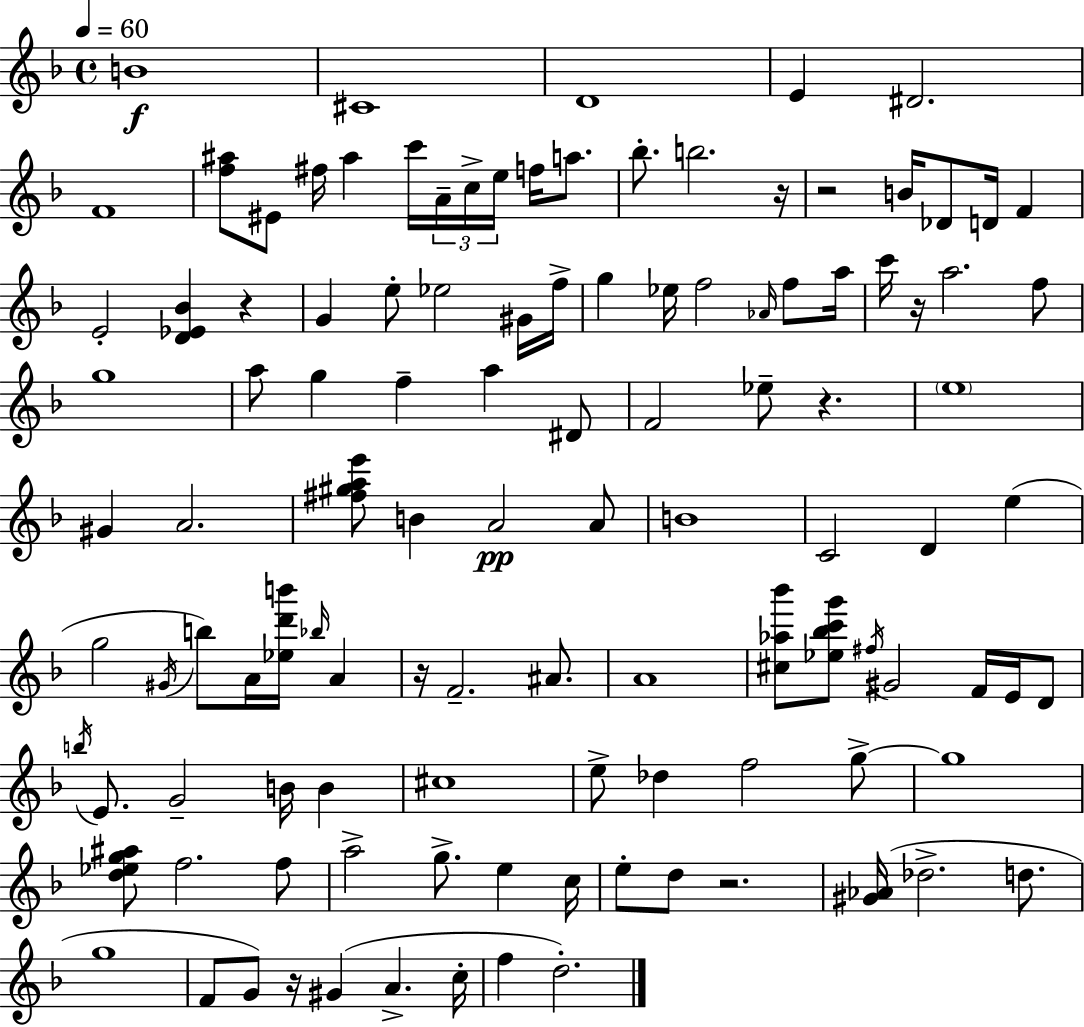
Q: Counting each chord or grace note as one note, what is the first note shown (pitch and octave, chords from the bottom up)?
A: B4